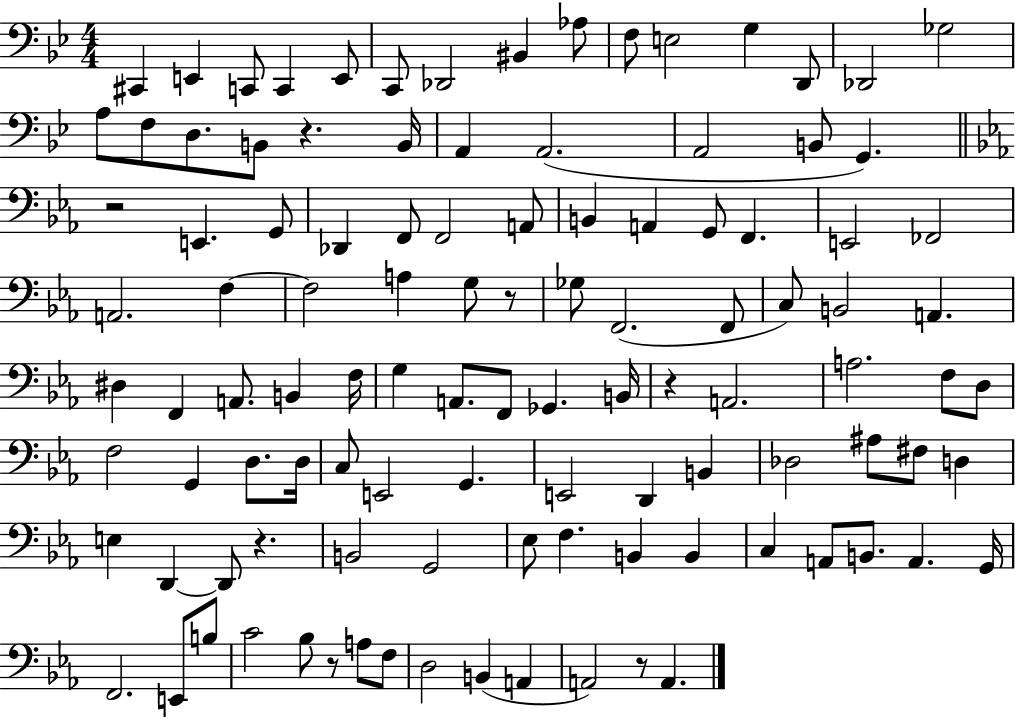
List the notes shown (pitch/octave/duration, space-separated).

C#2/q E2/q C2/e C2/q E2/e C2/e Db2/h B#2/q Ab3/e F3/e E3/h G3/q D2/e Db2/h Gb3/h A3/e F3/e D3/e. B2/e R/q. B2/s A2/q A2/h. A2/h B2/e G2/q. R/h E2/q. G2/e Db2/q F2/e F2/h A2/e B2/q A2/q G2/e F2/q. E2/h Fb2/h A2/h. F3/q F3/h A3/q G3/e R/e Gb3/e F2/h. F2/e C3/e B2/h A2/q. D#3/q F2/q A2/e. B2/q F3/s G3/q A2/e. F2/e Gb2/q. B2/s R/q A2/h. A3/h. F3/e D3/e F3/h G2/q D3/e. D3/s C3/e E2/h G2/q. E2/h D2/q B2/q Db3/h A#3/e F#3/e D3/q E3/q D2/q D2/e R/q. B2/h G2/h Eb3/e F3/q. B2/q B2/q C3/q A2/e B2/e. A2/q. G2/s F2/h. E2/e B3/e C4/h Bb3/e R/e A3/e F3/e D3/h B2/q A2/q A2/h R/e A2/q.